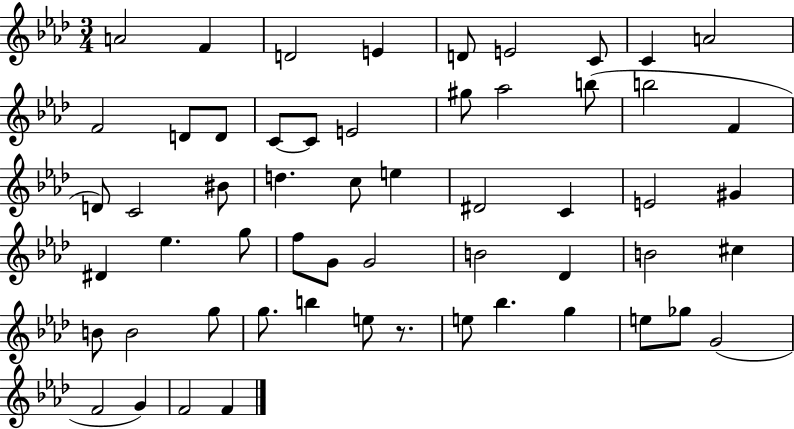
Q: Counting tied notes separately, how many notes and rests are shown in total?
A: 57